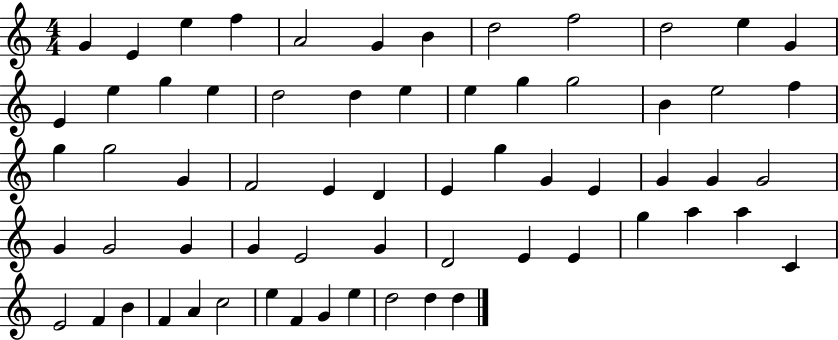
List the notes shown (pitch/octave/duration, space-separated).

G4/q E4/q E5/q F5/q A4/h G4/q B4/q D5/h F5/h D5/h E5/q G4/q E4/q E5/q G5/q E5/q D5/h D5/q E5/q E5/q G5/q G5/h B4/q E5/h F5/q G5/q G5/h G4/q F4/h E4/q D4/q E4/q G5/q G4/q E4/q G4/q G4/q G4/h G4/q G4/h G4/q G4/q E4/h G4/q D4/h E4/q E4/q G5/q A5/q A5/q C4/q E4/h F4/q B4/q F4/q A4/q C5/h E5/q F4/q G4/q E5/q D5/h D5/q D5/q